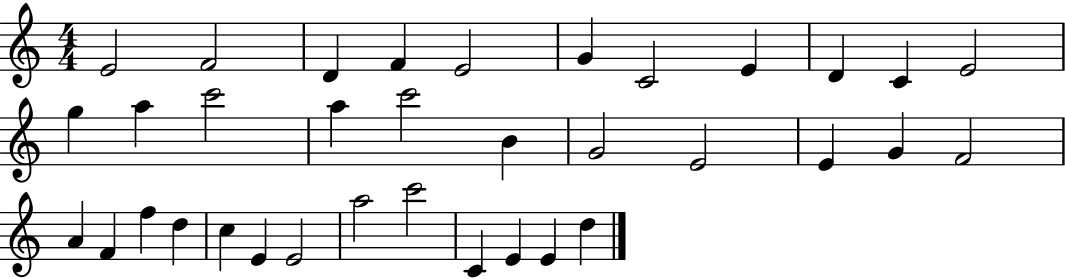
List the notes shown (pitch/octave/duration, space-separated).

E4/h F4/h D4/q F4/q E4/h G4/q C4/h E4/q D4/q C4/q E4/h G5/q A5/q C6/h A5/q C6/h B4/q G4/h E4/h E4/q G4/q F4/h A4/q F4/q F5/q D5/q C5/q E4/q E4/h A5/h C6/h C4/q E4/q E4/q D5/q